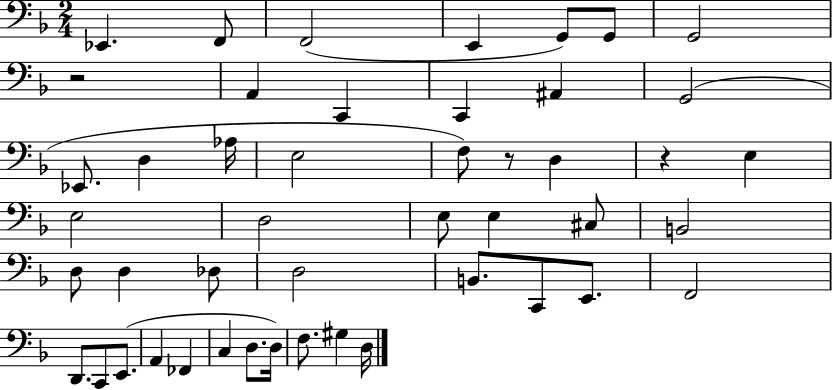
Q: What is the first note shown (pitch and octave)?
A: Eb2